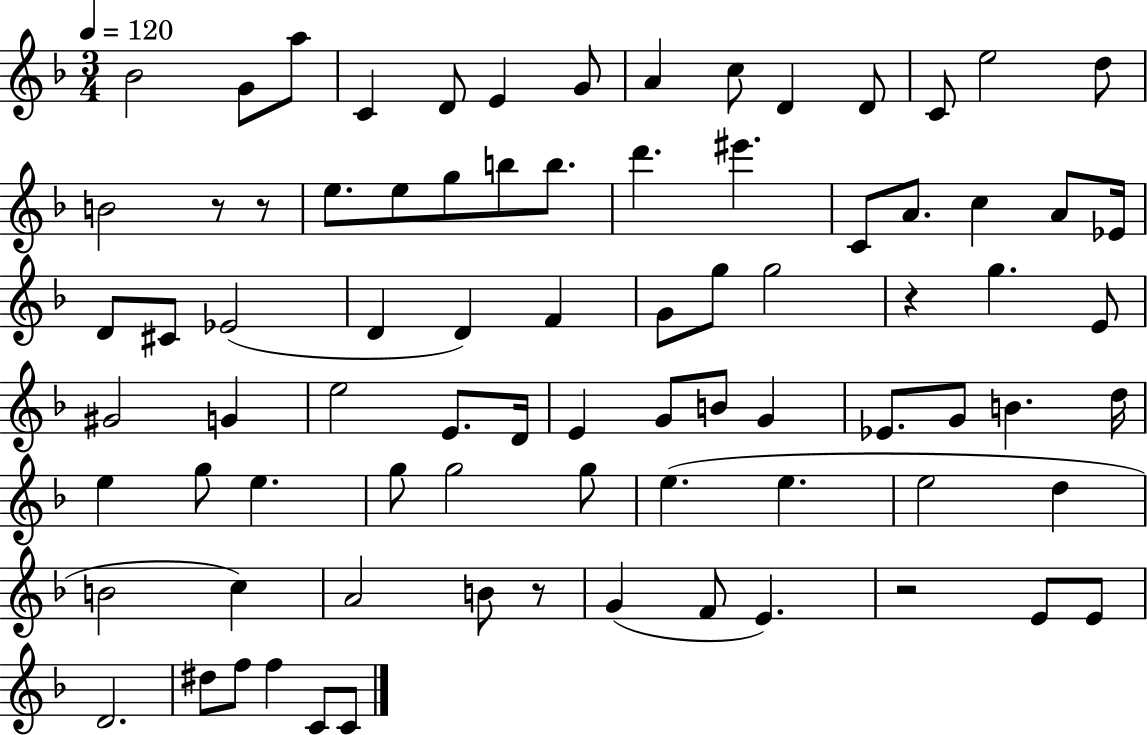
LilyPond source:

{
  \clef treble
  \numericTimeSignature
  \time 3/4
  \key f \major
  \tempo 4 = 120
  bes'2 g'8 a''8 | c'4 d'8 e'4 g'8 | a'4 c''8 d'4 d'8 | c'8 e''2 d''8 | \break b'2 r8 r8 | e''8. e''8 g''8 b''8 b''8. | d'''4. eis'''4. | c'8 a'8. c''4 a'8 ees'16 | \break d'8 cis'8 ees'2( | d'4 d'4) f'4 | g'8 g''8 g''2 | r4 g''4. e'8 | \break gis'2 g'4 | e''2 e'8. d'16 | e'4 g'8 b'8 g'4 | ees'8. g'8 b'4. d''16 | \break e''4 g''8 e''4. | g''8 g''2 g''8 | e''4.( e''4. | e''2 d''4 | \break b'2 c''4) | a'2 b'8 r8 | g'4( f'8 e'4.) | r2 e'8 e'8 | \break d'2. | dis''8 f''8 f''4 c'8 c'8 | \bar "|."
}